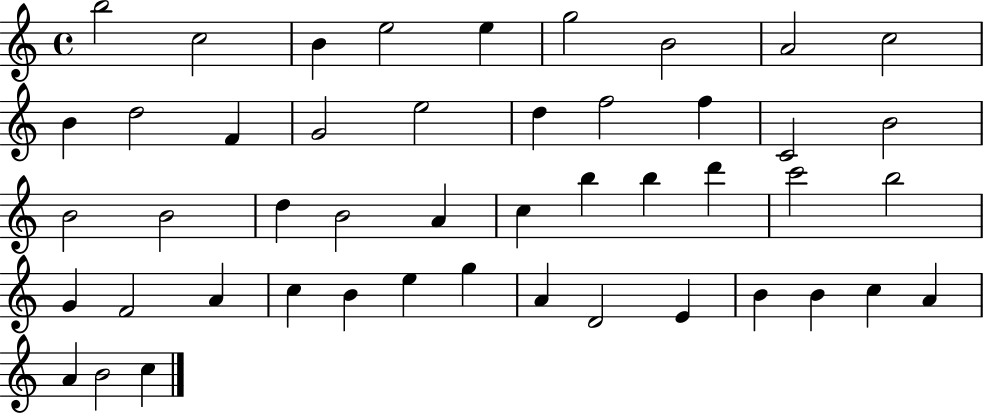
B5/h C5/h B4/q E5/h E5/q G5/h B4/h A4/h C5/h B4/q D5/h F4/q G4/h E5/h D5/q F5/h F5/q C4/h B4/h B4/h B4/h D5/q B4/h A4/q C5/q B5/q B5/q D6/q C6/h B5/h G4/q F4/h A4/q C5/q B4/q E5/q G5/q A4/q D4/h E4/q B4/q B4/q C5/q A4/q A4/q B4/h C5/q